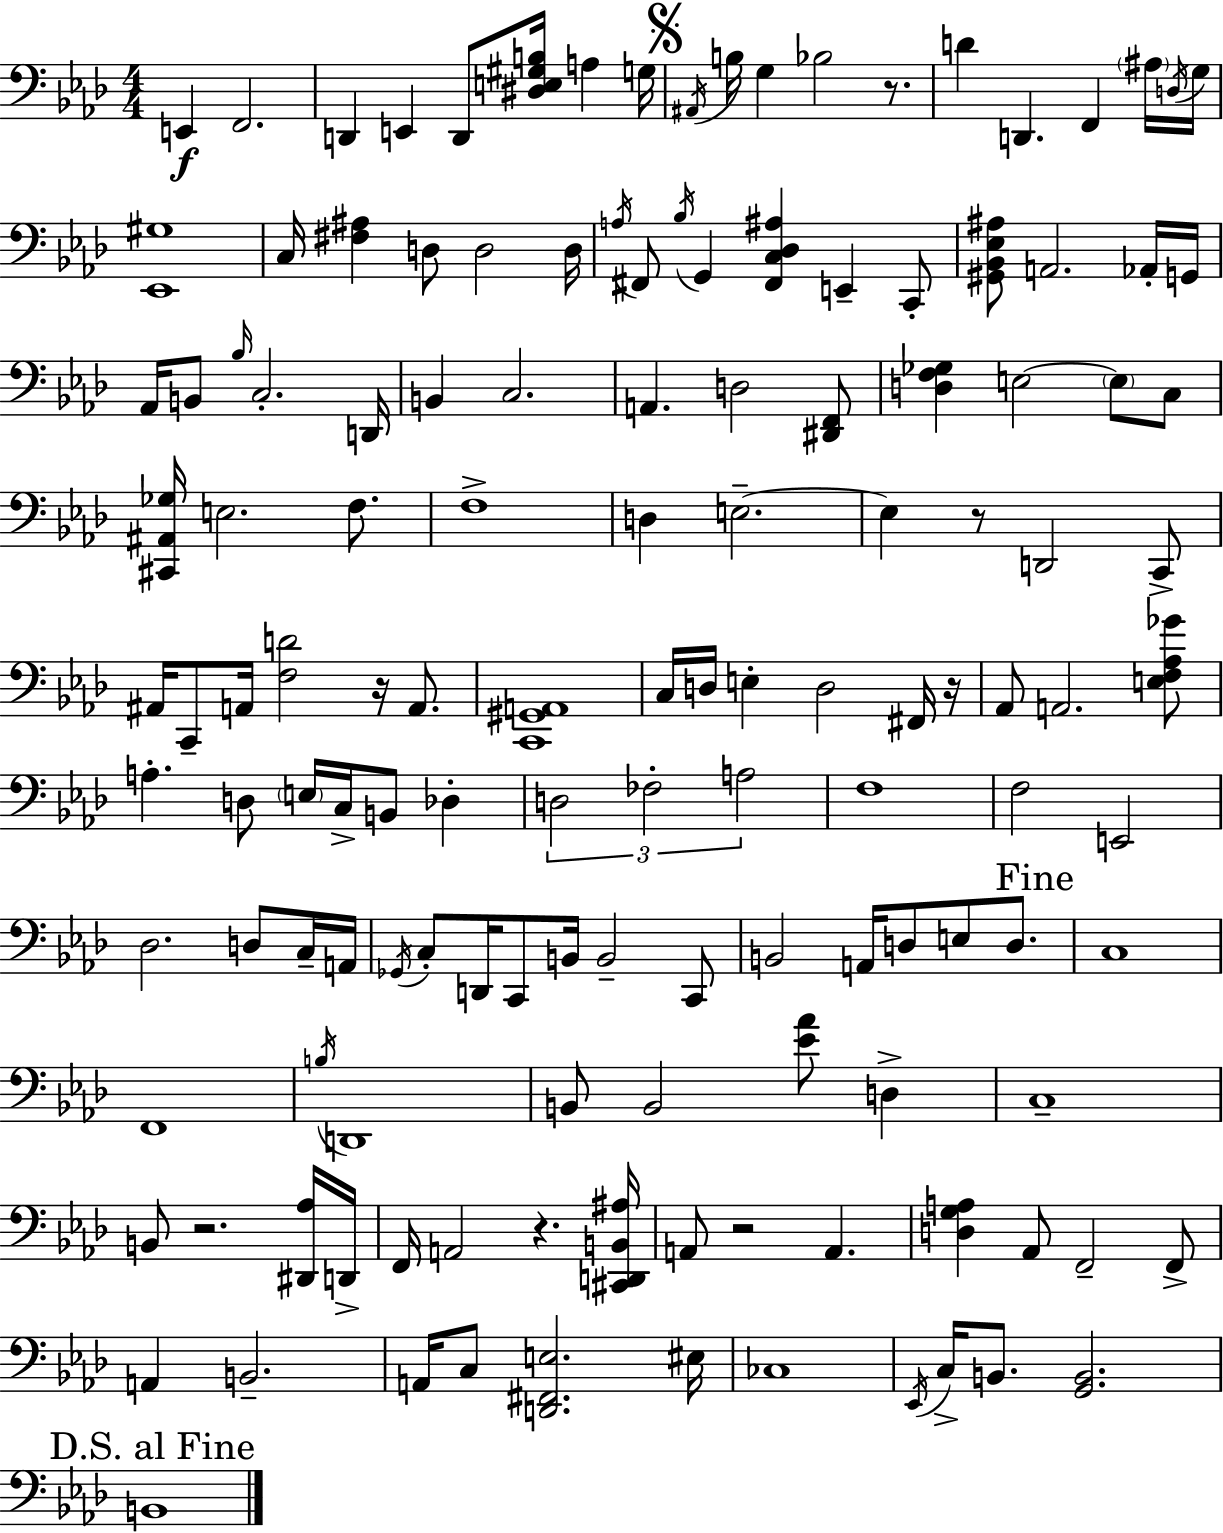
X:1
T:
M:4/4
L:1/8
K:Ab clef=bass
!f!=E,,2 F,,6 | =D,,2 =E,,2 =D,, [^D,=E,^G,=B,]/2 =A,2 =G,/2 !segno!| {/^A,,/2} =B,/2 G,2 _B,4 z3/2 | =D2 =D,,3 F,,2 ^A,/2 {/=D,/2} G,/2 |
[E,,^G,]8 | C,/2 [^F,^A,]2 =D, =D,4 =D,/2 | {/=A,/2} ^F,, {/B,/2} G,,2 [^F,,C,D,^A,]2 !tenuto!=E,,2 .C,, | [^G,,B,,E,^A,] =A,,6 ._A,,/2 =G,,/2 |
A,,/2 =B,, {_B,/2} .C,6 =D,,/2 | =B,,2 C,6 | =A,,3 =D,4 [^D,,F,,] | [=D,F,_G,]2 =E,4- =E, C, |
[^C,,^A,,_G,]/2 =E,6 F,3/2 | !accent!F,8 | =D,2 !tenuto!=E,6- | =E,2 z =D,,4 !accent!C,, |
^A,,/2 !tenuto!C,, =A,,/2 [F,=D]4 z/2 =A,,3/2 | [C,,^G,,=A,,]8 | C,/2 =D,/2 .=E,2 =D,4 ^F,,/2 z/2 | A,, =A,,6 [=E,F,_A,_G] |
.=A,3 =D, =E,/2 !accent!C,/2 =B,, ._D,2 | (3=D,4 ._F,4 =A,4 | F,8 | F,4 =E,,4 |
D,6 =D, !tenuto!C,/2 =A,,/2 | {/_G,,/2} .C, =D,,/2 C,, =B,,/2 !tenuto!=B,,4 C,, | =B,,4 =A,,/2 =D, =E, =D,3/2 "^Fine"| C,8 |
F,,8 | {/=B,/2} =D,,8 | =B,, =B,,4 [EA] !accent!=D,2 | !tenuto!C,8 |
=B,, z6 [^D,,A,]/2 !accent!=D,,/2 | F,,/2 =A,,4 z3 [^C,,=D,,=B,,^A,]/2 | =A,, z4 =A,,3 | [=D,G,=A,]2 _A,, !tenuto!F,,4 !accent!F,, |
=A,,2 !tenuto!=B,,6 | =A,,/2 C, [=D,,^F,,=E,]6 ^E,/2 | _C,8 | {/E,,/2} !accent!C,/2 =B,,3/2 [G,,=B,,]6 |
=B,,8 "^D.S. al Fine"|]